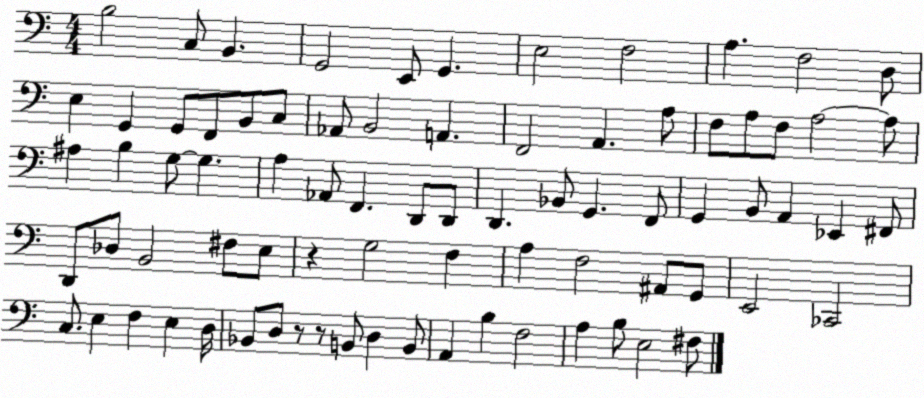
X:1
T:
M:4/4
L:1/8
K:C clef=bass
B,4 C, B,,3 | G,,4 E,, G,,3 | E,4 F,4 | A,3 F,4 D, |
E,2 G,,2 G,, F,, B,, C, | _A,, B,,4 =A,,3 | F,,4 A,,3 A, | F, A, F, A,4- A, |
^A,2 B,2 G,- G,3 | A,2 _A,, F,,3 D,, D,, | D,,3 _B,, G,,3 F,, | G,,2 B,, A,,2 _E,,2 ^F,, |
D,, _D, B,,4 ^F, E, | z2 G,4 F,2 | A,2 F,4 ^A,, G,, | E,,4 _C,,4 |
C,3/2 E,2 F,2 E,2 D,/2 | _B,, D, z z =B,, D,2 =B,, | A,,2 B,2 F,4 | A,2 B, E,4 ^F, |]